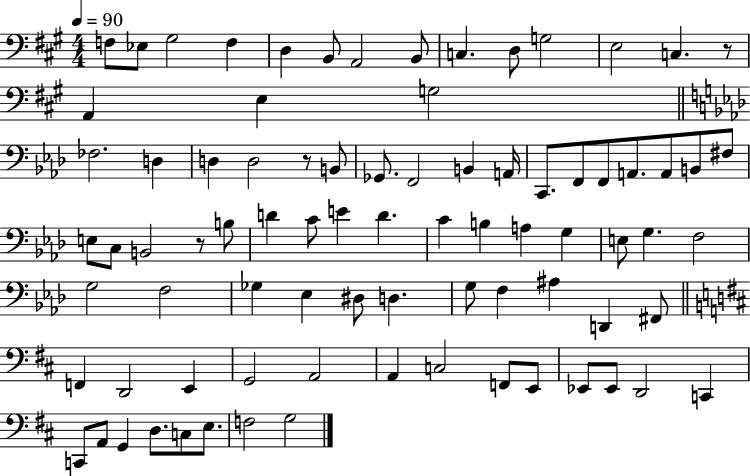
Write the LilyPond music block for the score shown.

{
  \clef bass
  \numericTimeSignature
  \time 4/4
  \key a \major
  \tempo 4 = 90
  f8 ees8 gis2 f4 | d4 b,8 a,2 b,8 | c4. d8 g2 | e2 c4. r8 | \break a,4 e4 g2 | \bar "||" \break \key aes \major fes2. d4 | d4 d2 r8 b,8 | ges,8. f,2 b,4 a,16 | c,8. f,8 f,8 a,8. a,8 b,8 fis8 | \break e8 c8 b,2 r8 b8 | d'4 c'8 e'4 d'4. | c'4 b4 a4 g4 | e8 g4. f2 | \break g2 f2 | ges4 ees4 dis8 d4. | g8 f4 ais4 d,4 fis,8 | \bar "||" \break \key b \minor f,4 d,2 e,4 | g,2 a,2 | a,4 c2 f,8 e,8 | ees,8 ees,8 d,2 c,4 | \break c,8 a,8 g,4 d8. c8 e8. | f2 g2 | \bar "|."
}